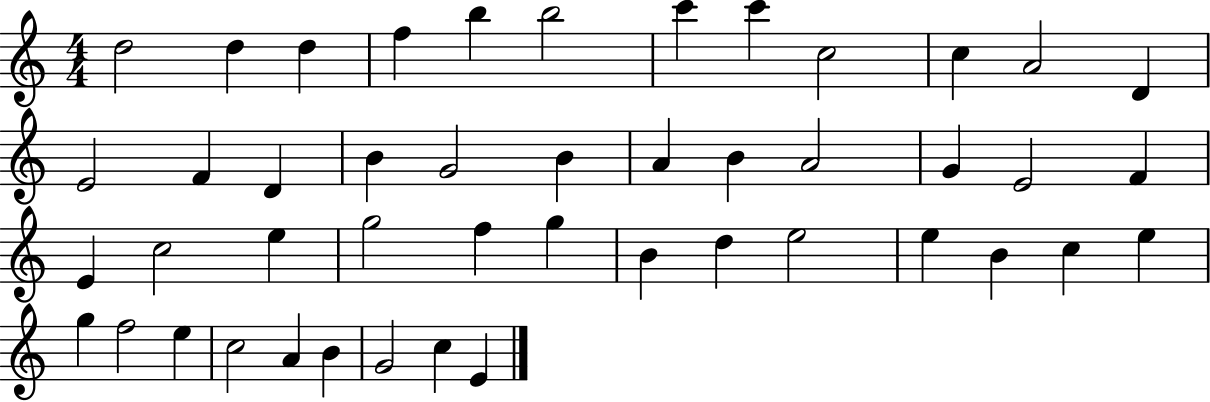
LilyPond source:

{
  \clef treble
  \numericTimeSignature
  \time 4/4
  \key c \major
  d''2 d''4 d''4 | f''4 b''4 b''2 | c'''4 c'''4 c''2 | c''4 a'2 d'4 | \break e'2 f'4 d'4 | b'4 g'2 b'4 | a'4 b'4 a'2 | g'4 e'2 f'4 | \break e'4 c''2 e''4 | g''2 f''4 g''4 | b'4 d''4 e''2 | e''4 b'4 c''4 e''4 | \break g''4 f''2 e''4 | c''2 a'4 b'4 | g'2 c''4 e'4 | \bar "|."
}